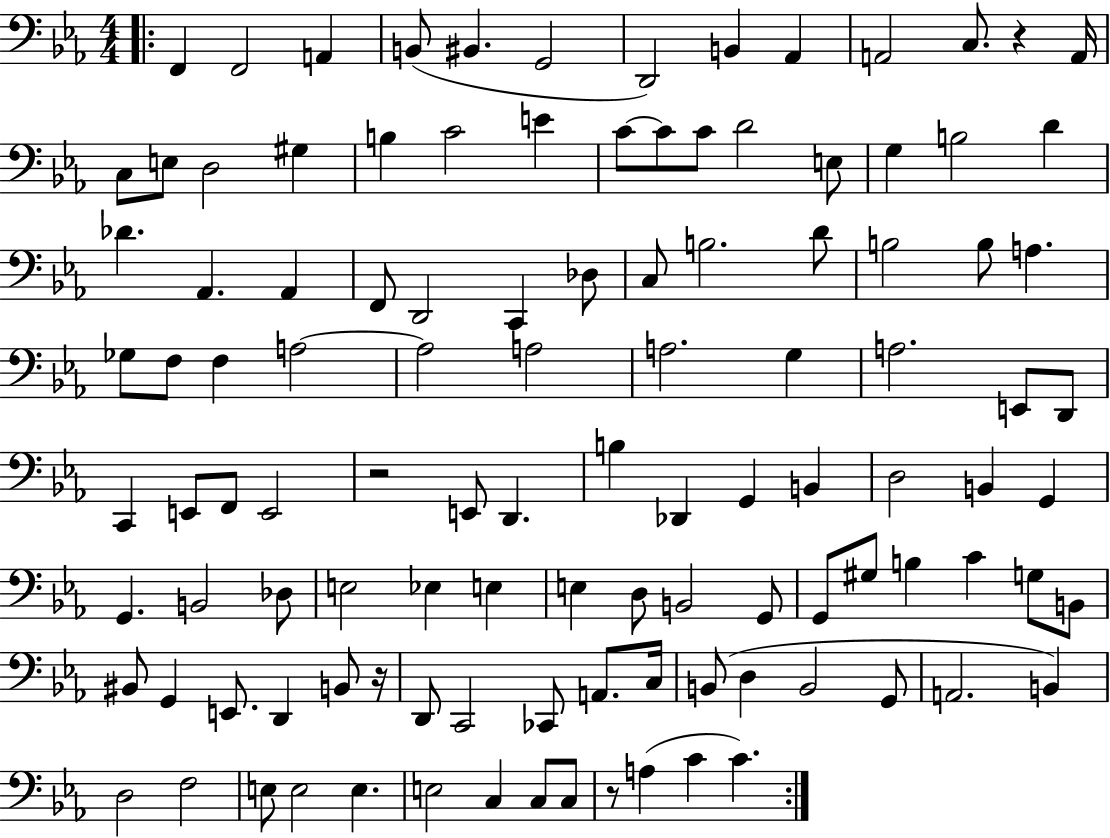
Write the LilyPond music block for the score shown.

{
  \clef bass
  \numericTimeSignature
  \time 4/4
  \key ees \major
  \repeat volta 2 { \bar ".|:" f,4 f,2 a,4 | b,8( bis,4. g,2 | d,2) b,4 aes,4 | a,2 c8. r4 a,16 | \break c8 e8 d2 gis4 | b4 c'2 e'4 | c'8~ c'8 c'8 d'2 e8 | g4 b2 d'4 | \break des'4. aes,4. aes,4 | f,8 d,2 c,4 des8 | c8 b2. d'8 | b2 b8 a4. | \break ges8 f8 f4 a2~ | a2 a2 | a2. g4 | a2. e,8 d,8 | \break c,4 e,8 f,8 e,2 | r2 e,8 d,4. | b4 des,4 g,4 b,4 | d2 b,4 g,4 | \break g,4. b,2 des8 | e2 ees4 e4 | e4 d8 b,2 g,8 | g,8 gis8 b4 c'4 g8 b,8 | \break bis,8 g,4 e,8. d,4 b,8 r16 | d,8 c,2 ces,8 a,8. c16 | b,8( d4 b,2 g,8 | a,2. b,4) | \break d2 f2 | e8 e2 e4. | e2 c4 c8 c8 | r8 a4( c'4 c'4.) | \break }
}